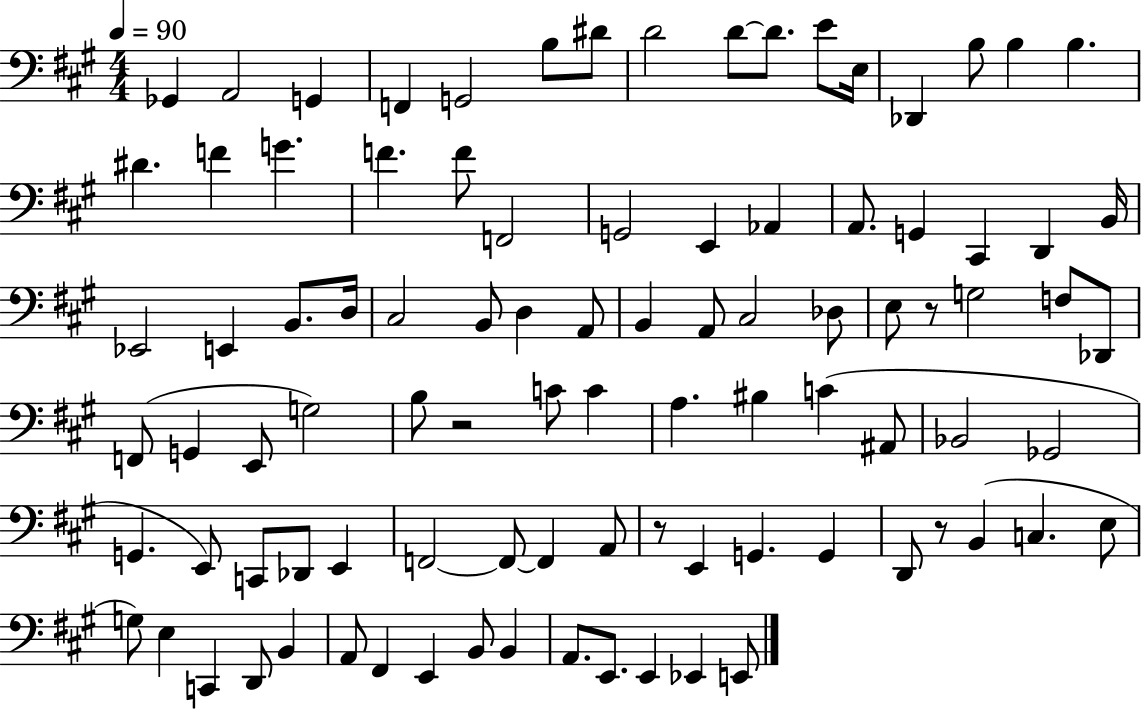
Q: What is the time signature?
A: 4/4